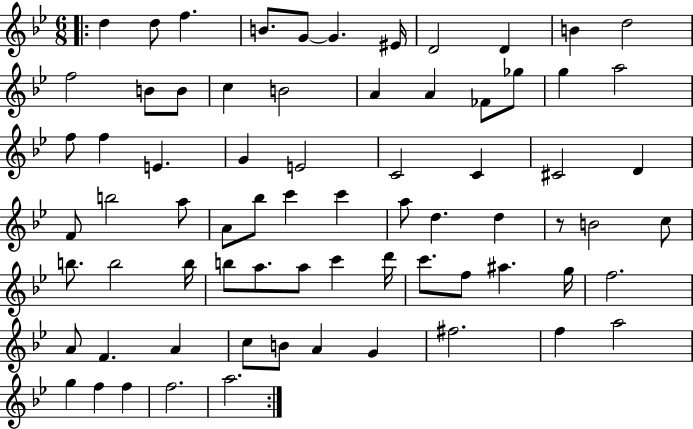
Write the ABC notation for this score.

X:1
T:
M:6/8
L:1/8
K:Bb
|: d2 d f3 | =B3/2 G- G3 ^E/2 | D4 D2 | =B2 d4 |
f4 =B =B | c2 =B4 | A2 A2 _F _g | g2 a4 |
f f2 =E3 | G2 =E4 | C4 C2 | ^C4 D2 |
F =b4 a | A b c'2 c'2 | a d3 d2 | z =B4 c |
=b3/2 =b4 =b/2 | =b a3/2 a c'2 d'/2 | c'3/2 f ^a3 g/2 | f6 |
A F3 A2 | c =B A2 G2 | ^f6 | f2 a4 |
g2 f2 f2 | f6 | a6 :|